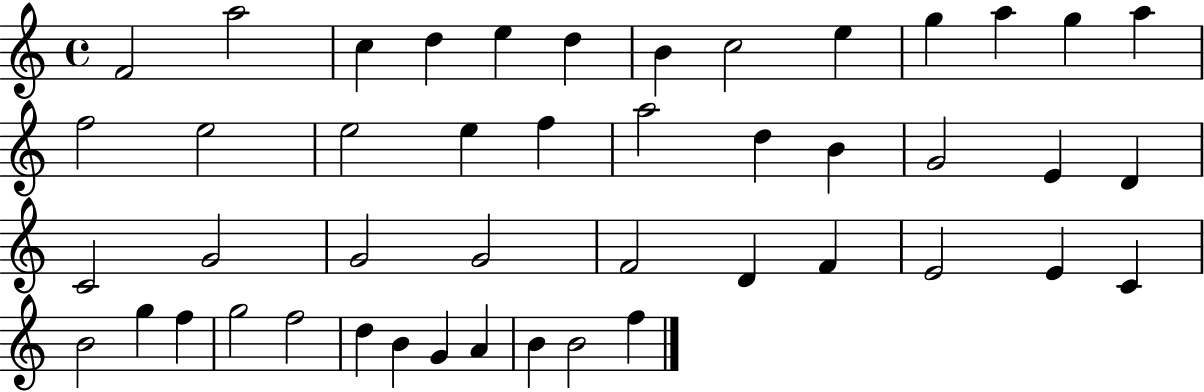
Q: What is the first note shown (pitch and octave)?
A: F4